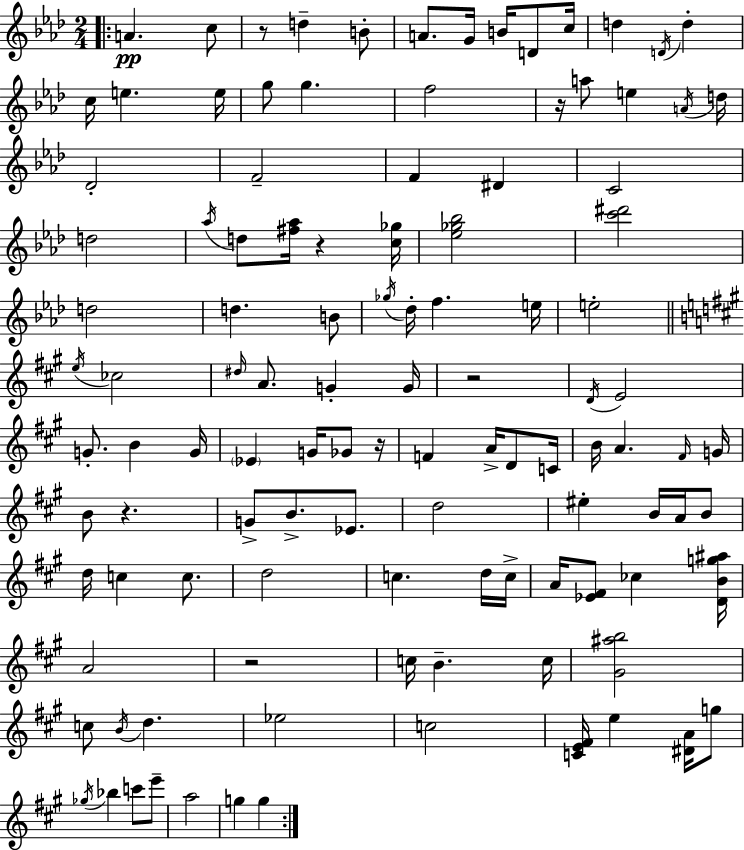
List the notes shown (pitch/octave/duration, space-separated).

A4/q. C5/e R/e D5/q B4/e A4/e. G4/s B4/s D4/e C5/s D5/q {D4/s} D5/q C5/s E5/q. E5/s G5/e G5/q. F5/h R/s A5/e E5/q {A4/s} D5/s Db4/h F4/h F4/q D#4/q C4/h D5/h {Ab5/s} D5/e [F#5,Ab5]/s R/q [C5,Gb5]/s [Eb5,Gb5,Bb5]/h [C6,D#6]/h D5/h D5/q. B4/e {Gb5/s} Db5/s F5/q. E5/s E5/h {E5/s} Cb5/h {D#5/s} A4/e. G4/q G4/s R/h {D4/s} E4/h G4/e. B4/q G4/s Eb4/q G4/s Gb4/e R/s F4/q A4/s D4/e C4/s B4/s A4/q. {F#4/s} G4/s B4/e R/q. G4/e B4/e. Eb4/e. D5/h E#5/q B4/s A4/s B4/e D5/s C5/q C5/e. D5/h C5/q. D5/s C5/s A4/s [Eb4,F#4]/e Cb5/q [D4,B4,G5,A#5]/s A4/h R/h C5/s B4/q. C5/s [G#4,A#5,B5]/h C5/e {B4/s} D5/q. Eb5/h C5/h [C4,E4,F#4]/s E5/q [D#4,A4]/s G5/e {Gb5/s} Bb5/q C6/e E6/e A5/h G5/q G5/q